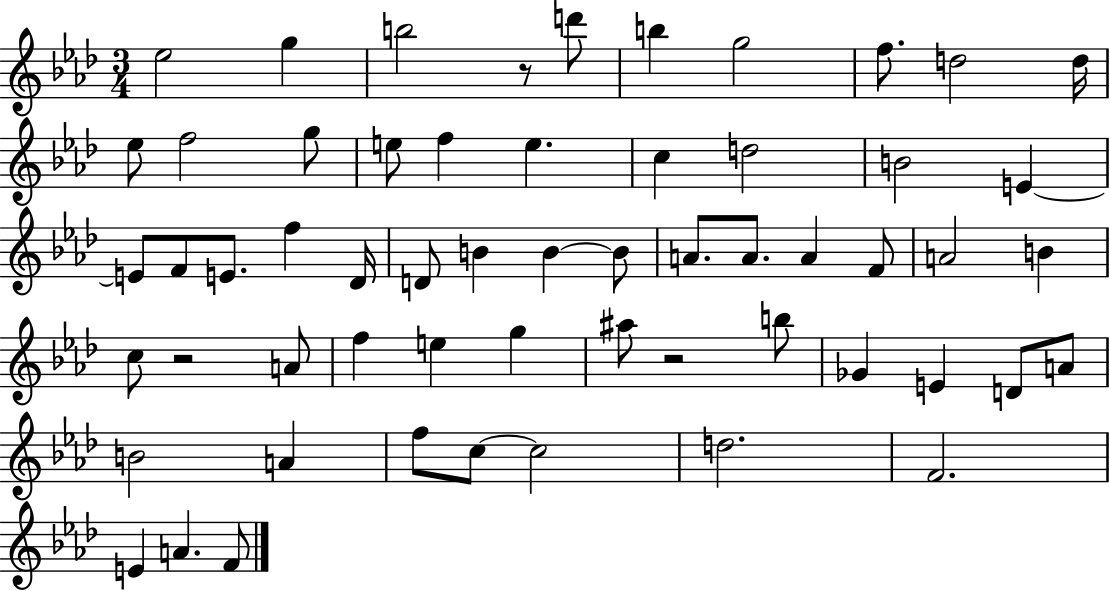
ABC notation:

X:1
T:
M:3/4
L:1/8
K:Ab
e4 g2 | =b4 z =d' | =b2 g4 | f3/2 =d4 =d/2 |
e f4 g | =e f2 =e3 | c2 =d4 | =B4 =E2- |
=E F =E3/2 f2 D/2 | =D =B2 =B2- =B | =A3/2 =A3/2 =A2 F | =A4 =B2 |
c z4 =A | f2 =e2 g2 | ^a z4 =b | _G2 =E2 =D =A |
=B4 =A2 | f c- c4 | =d6 | F6 |
=E2 =A3 F |]